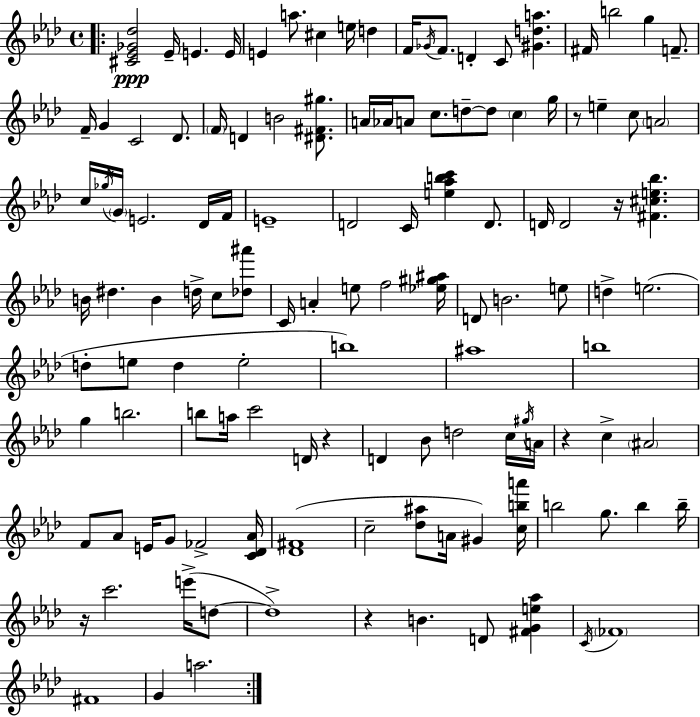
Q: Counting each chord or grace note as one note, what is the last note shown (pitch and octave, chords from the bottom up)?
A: A5